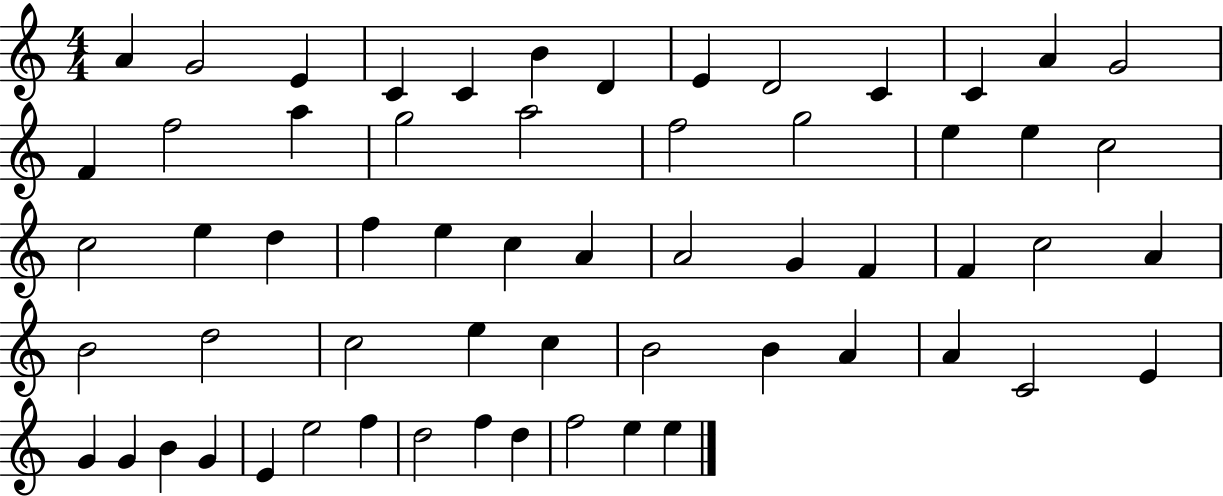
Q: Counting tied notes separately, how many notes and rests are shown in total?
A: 60